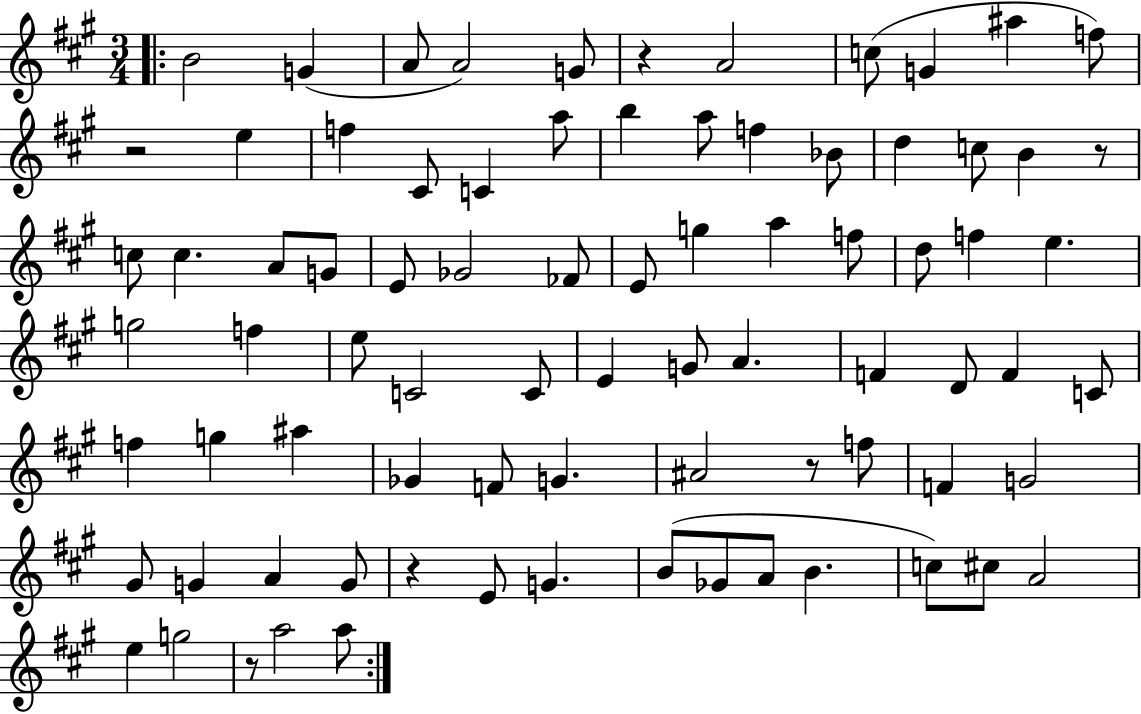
{
  \clef treble
  \numericTimeSignature
  \time 3/4
  \key a \major
  \repeat volta 2 { \bar ".|:" b'2 g'4( | a'8 a'2) g'8 | r4 a'2 | c''8( g'4 ais''4 f''8) | \break r2 e''4 | f''4 cis'8 c'4 a''8 | b''4 a''8 f''4 bes'8 | d''4 c''8 b'4 r8 | \break c''8 c''4. a'8 g'8 | e'8 ges'2 fes'8 | e'8 g''4 a''4 f''8 | d''8 f''4 e''4. | \break g''2 f''4 | e''8 c'2 c'8 | e'4 g'8 a'4. | f'4 d'8 f'4 c'8 | \break f''4 g''4 ais''4 | ges'4 f'8 g'4. | ais'2 r8 f''8 | f'4 g'2 | \break gis'8 g'4 a'4 g'8 | r4 e'8 g'4. | b'8( ges'8 a'8 b'4. | c''8) cis''8 a'2 | \break e''4 g''2 | r8 a''2 a''8 | }
}